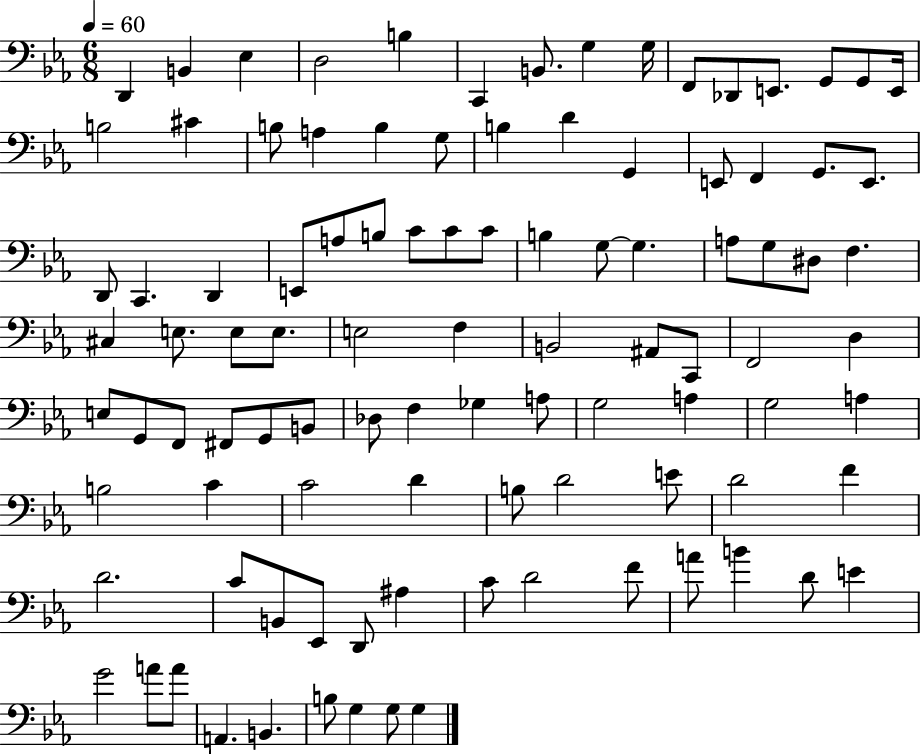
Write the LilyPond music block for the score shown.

{
  \clef bass
  \numericTimeSignature
  \time 6/8
  \key ees \major
  \tempo 4 = 60
  d,4 b,4 ees4 | d2 b4 | c,4 b,8. g4 g16 | f,8 des,8 e,8. g,8 g,8 e,16 | \break b2 cis'4 | b8 a4 b4 g8 | b4 d'4 g,4 | e,8 f,4 g,8. e,8. | \break d,8 c,4. d,4 | e,8 a8 b8 c'8 c'8 c'8 | b4 g8~ g4. | a8 g8 dis8 f4. | \break cis4 e8. e8 e8. | e2 f4 | b,2 ais,8 c,8 | f,2 d4 | \break e8 g,8 f,8 fis,8 g,8 b,8 | des8 f4 ges4 a8 | g2 a4 | g2 a4 | \break b2 c'4 | c'2 d'4 | b8 d'2 e'8 | d'2 f'4 | \break d'2. | c'8 b,8 ees,8 d,8 ais4 | c'8 d'2 f'8 | a'8 b'4 d'8 e'4 | \break g'2 a'8 a'8 | a,4. b,4. | b8 g4 g8 g4 | \bar "|."
}